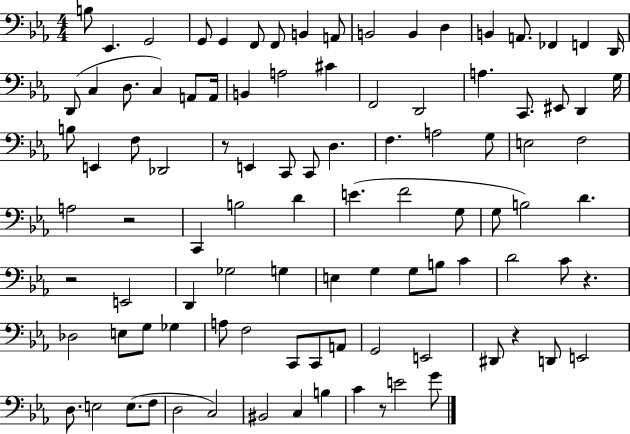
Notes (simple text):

B3/e Eb2/q. G2/h G2/e G2/q F2/e F2/e B2/q A2/e B2/h B2/q D3/q B2/q A2/e. Fb2/q F2/q D2/s D2/e C3/q D3/e. C3/q A2/e A2/s B2/q A3/h C#4/q F2/h D2/h A3/q. C2/e. E#2/e D2/q G3/s B3/e E2/q F3/e Db2/h R/e E2/q C2/e C2/e D3/q. F3/q. A3/h G3/e E3/h F3/h A3/h R/h C2/q B3/h D4/q E4/q. F4/h G3/e G3/e B3/h D4/q. R/h E2/h D2/q Gb3/h G3/q E3/q G3/q G3/e B3/e C4/q D4/h C4/e R/q. Db3/h E3/e G3/e Gb3/q A3/e F3/h C2/e C2/e A2/e G2/h E2/h D#2/e R/q D2/e E2/h D3/e. E3/h E3/e. F3/e D3/h C3/h B#2/h C3/q B3/q C4/q R/e E4/h G4/e